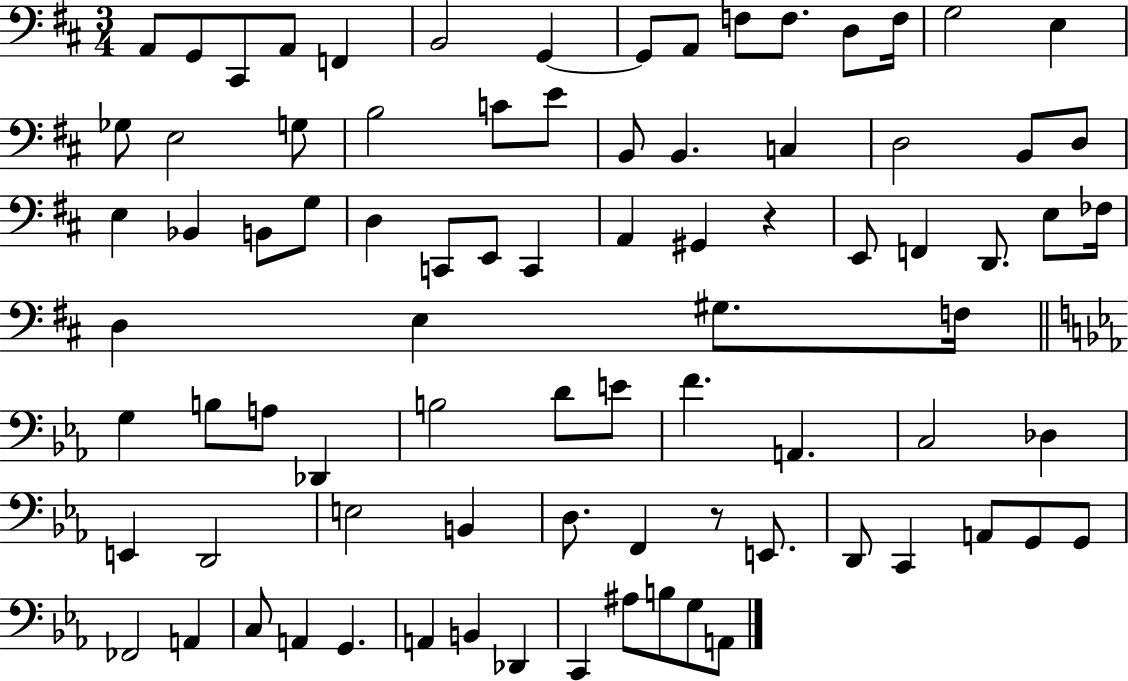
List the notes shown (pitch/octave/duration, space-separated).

A2/e G2/e C#2/e A2/e F2/q B2/h G2/q G2/e A2/e F3/e F3/e. D3/e F3/s G3/h E3/q Gb3/e E3/h G3/e B3/h C4/e E4/e B2/e B2/q. C3/q D3/h B2/e D3/e E3/q Bb2/q B2/e G3/e D3/q C2/e E2/e C2/q A2/q G#2/q R/q E2/e F2/q D2/e. E3/e Fb3/s D3/q E3/q G#3/e. F3/s G3/q B3/e A3/e Db2/q B3/h D4/e E4/e F4/q. A2/q. C3/h Db3/q E2/q D2/h E3/h B2/q D3/e. F2/q R/e E2/e. D2/e C2/q A2/e G2/e G2/e Fb2/h A2/q C3/e A2/q G2/q. A2/q B2/q Db2/q C2/q A#3/e B3/e G3/e A2/e